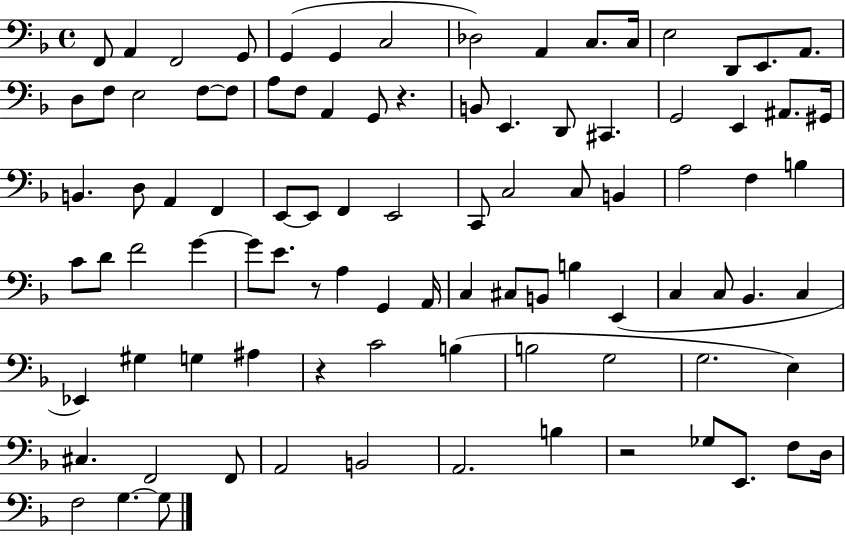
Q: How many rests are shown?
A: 4